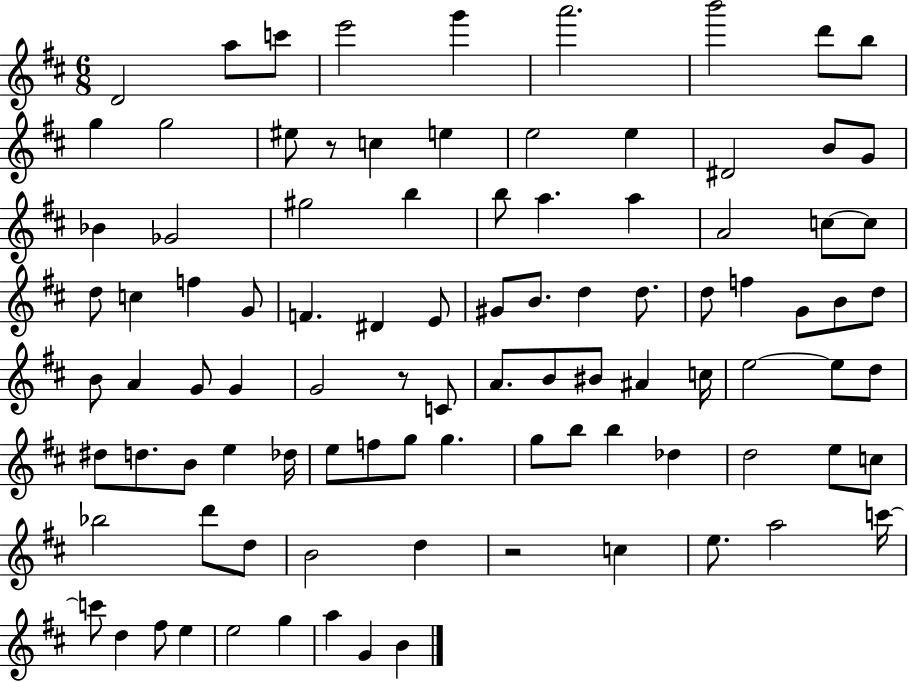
{
  \clef treble
  \numericTimeSignature
  \time 6/8
  \key d \major
  d'2 a''8 c'''8 | e'''2 g'''4 | a'''2. | b'''2 d'''8 b''8 | \break g''4 g''2 | eis''8 r8 c''4 e''4 | e''2 e''4 | dis'2 b'8 g'8 | \break bes'4 ges'2 | gis''2 b''4 | b''8 a''4. a''4 | a'2 c''8~ c''8 | \break d''8 c''4 f''4 g'8 | f'4. dis'4 e'8 | gis'8 b'8. d''4 d''8. | d''8 f''4 g'8 b'8 d''8 | \break b'8 a'4 g'8 g'4 | g'2 r8 c'8 | a'8. b'8 bis'8 ais'4 c''16 | e''2~ e''8 d''8 | \break dis''8 d''8. b'8 e''4 des''16 | e''8 f''8 g''8 g''4. | g''8 b''8 b''4 des''4 | d''2 e''8 c''8 | \break bes''2 d'''8 d''8 | b'2 d''4 | r2 c''4 | e''8. a''2 c'''16~ | \break c'''8 d''4 fis''8 e''4 | e''2 g''4 | a''4 g'4 b'4 | \bar "|."
}